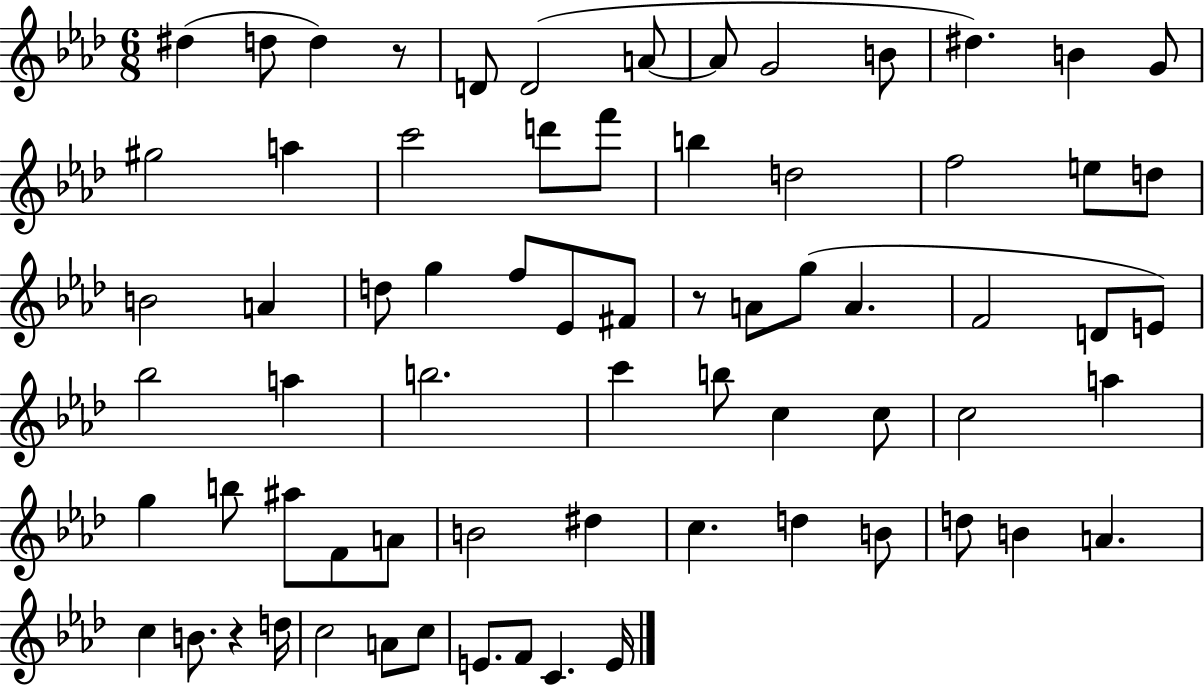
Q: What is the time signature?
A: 6/8